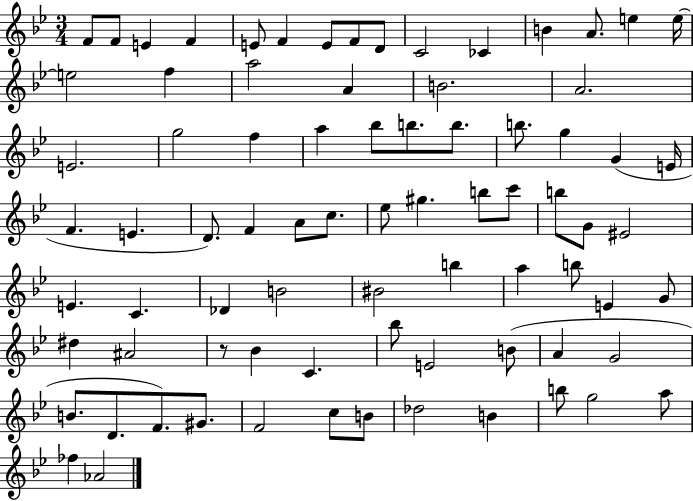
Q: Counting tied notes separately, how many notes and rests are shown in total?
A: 79